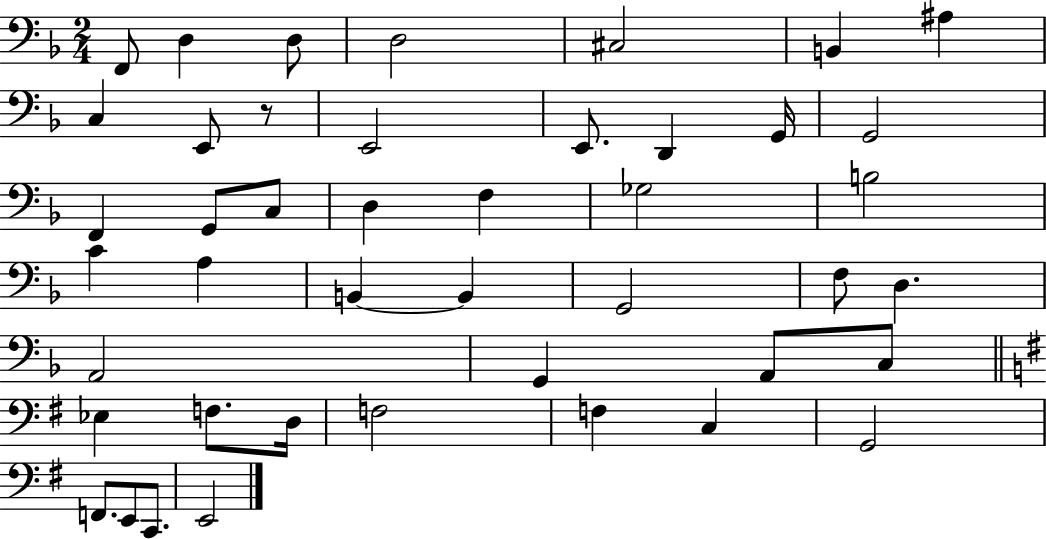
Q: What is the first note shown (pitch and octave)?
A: F2